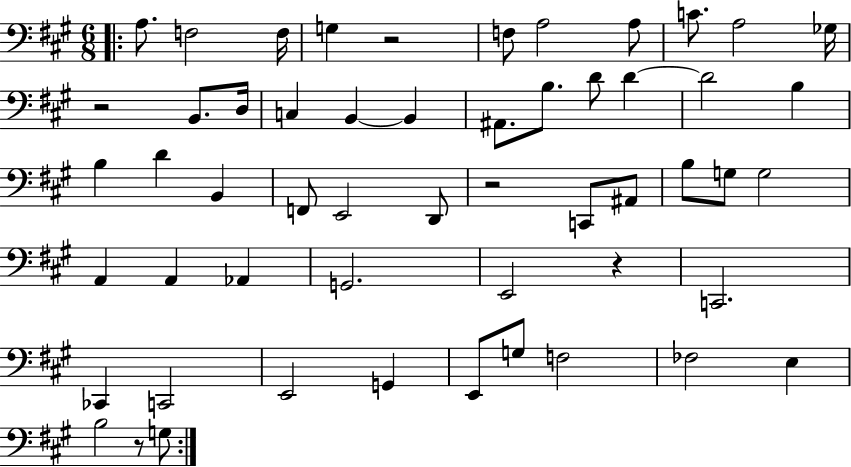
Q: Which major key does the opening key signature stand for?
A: A major